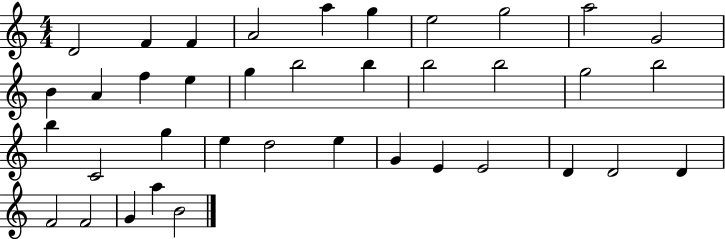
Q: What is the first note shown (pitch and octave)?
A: D4